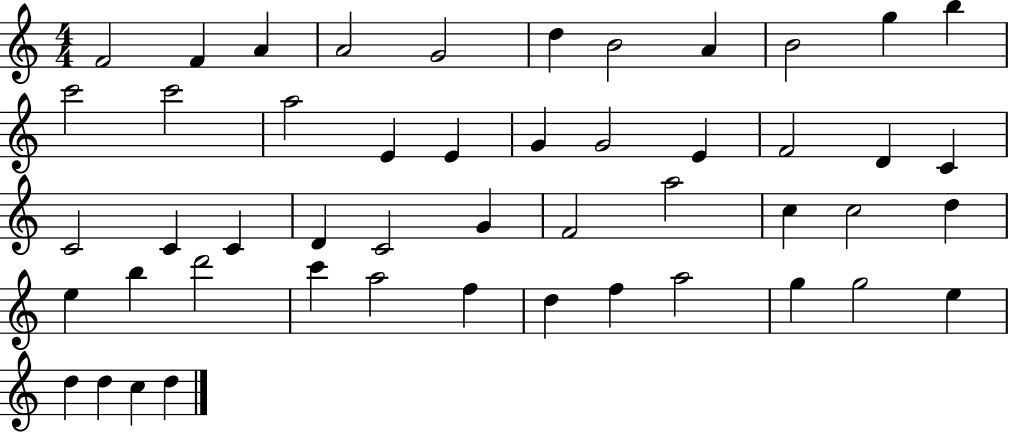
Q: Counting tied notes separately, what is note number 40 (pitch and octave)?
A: D5